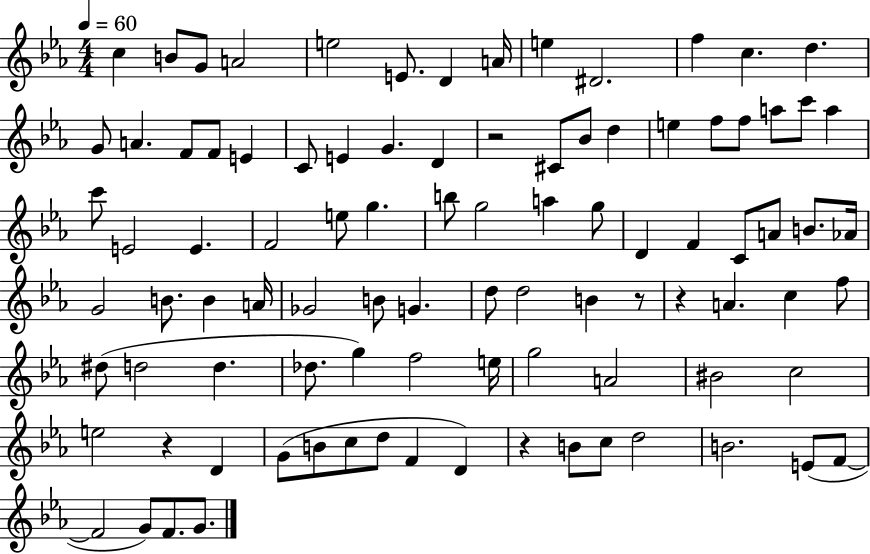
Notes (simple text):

C5/q B4/e G4/e A4/h E5/h E4/e. D4/q A4/s E5/q D#4/h. F5/q C5/q. D5/q. G4/e A4/q. F4/e F4/e E4/q C4/e E4/q G4/q. D4/q R/h C#4/e Bb4/e D5/q E5/q F5/e F5/e A5/e C6/e A5/q C6/e E4/h E4/q. F4/h E5/e G5/q. B5/e G5/h A5/q G5/e D4/q F4/q C4/e A4/e B4/e. Ab4/s G4/h B4/e. B4/q A4/s Gb4/h B4/e G4/q. D5/e D5/h B4/q R/e R/q A4/q. C5/q F5/e D#5/e D5/h D5/q. Db5/e. G5/q F5/h E5/s G5/h A4/h B#4/h C5/h E5/h R/q D4/q G4/e B4/e C5/e D5/e F4/q D4/q R/q B4/e C5/e D5/h B4/h. E4/e F4/e F4/h G4/e F4/e. G4/e.